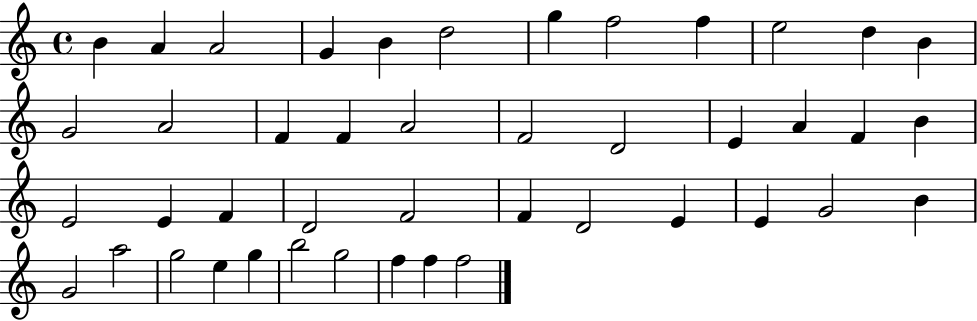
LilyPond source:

{
  \clef treble
  \time 4/4
  \defaultTimeSignature
  \key c \major
  b'4 a'4 a'2 | g'4 b'4 d''2 | g''4 f''2 f''4 | e''2 d''4 b'4 | \break g'2 a'2 | f'4 f'4 a'2 | f'2 d'2 | e'4 a'4 f'4 b'4 | \break e'2 e'4 f'4 | d'2 f'2 | f'4 d'2 e'4 | e'4 g'2 b'4 | \break g'2 a''2 | g''2 e''4 g''4 | b''2 g''2 | f''4 f''4 f''2 | \break \bar "|."
}